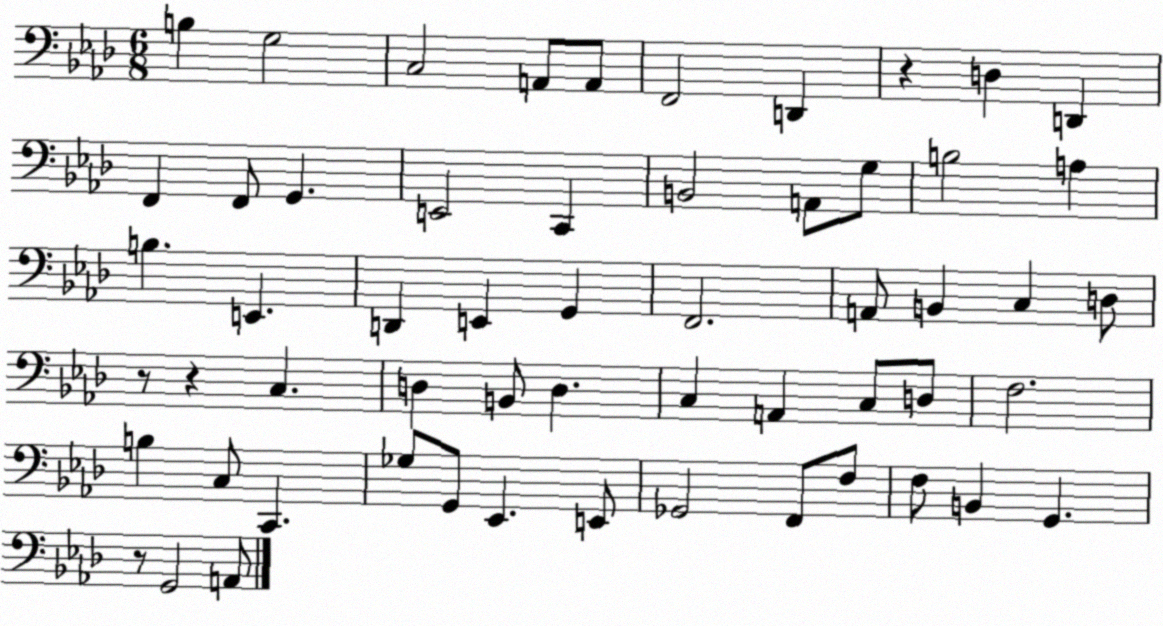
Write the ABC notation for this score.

X:1
T:
M:6/8
L:1/8
K:Ab clef=bass
=B,2 G,4 | C,4 =A,, =A,, | F,,4 =D,,2 | z2 =D,2 =D,,2 |
F,,2 F,, G,,3 | =E,,4 C,,2 | =B,,4 =A,, G, | =B,4 =A,2 |
=B,3 =E,,3 | =D,,2 =E,,2 G,,2 | F,,6 | =A,, =B,,2 C,2 =D, |
z z2 C,3 | =D,2 =B,, =D,3 | C,2 =A,,2 C, =D, | F,6 |
=B,2 C, C,,3 | _G, =G,, E,,3 =E,, | _G,,4 F,, F, | F, =B,,2 G,,3 |
z G,,4 =A,, |]